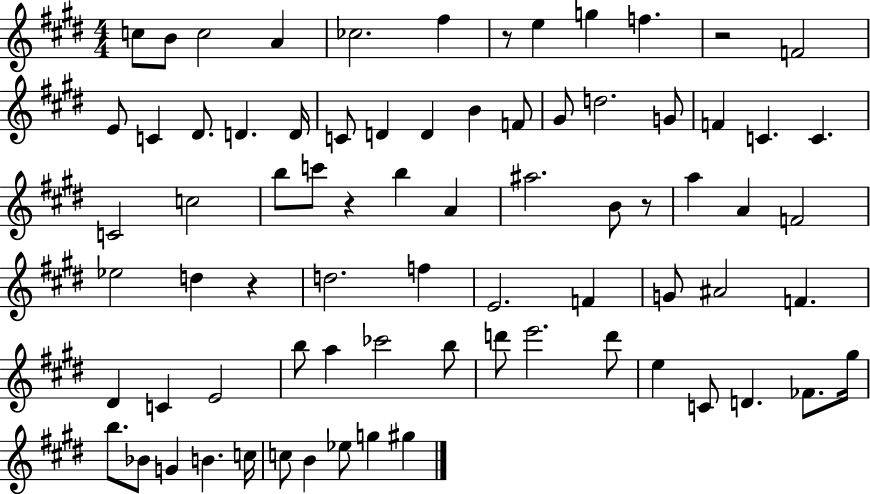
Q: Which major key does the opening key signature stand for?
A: E major